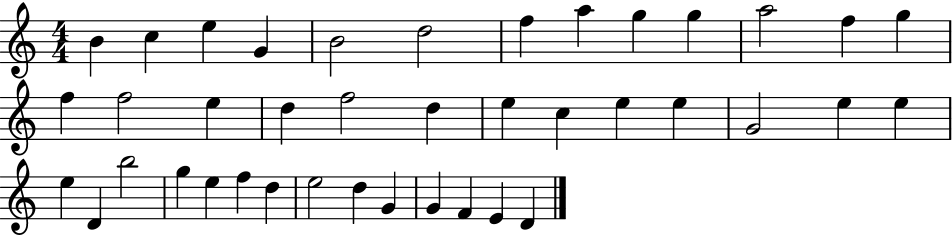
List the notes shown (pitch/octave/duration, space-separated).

B4/q C5/q E5/q G4/q B4/h D5/h F5/q A5/q G5/q G5/q A5/h F5/q G5/q F5/q F5/h E5/q D5/q F5/h D5/q E5/q C5/q E5/q E5/q G4/h E5/q E5/q E5/q D4/q B5/h G5/q E5/q F5/q D5/q E5/h D5/q G4/q G4/q F4/q E4/q D4/q